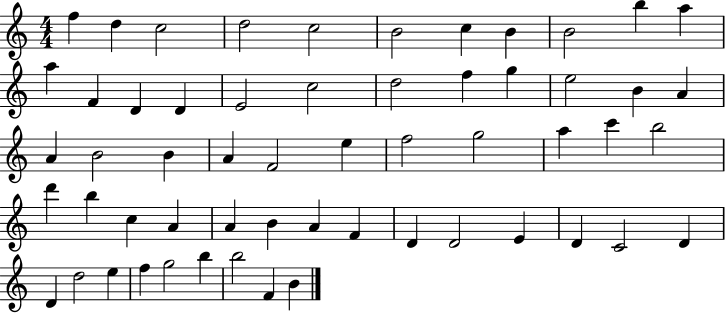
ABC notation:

X:1
T:
M:4/4
L:1/8
K:C
f2 d2 c4 | d4 c4 | B4 c2 B2 | B4 b2 a2 |
a2 F2 D2 D2 | E4 c4 | d4 f2 g2 | e4 B2 A2 |
A2 B4 B2 | A2 F4 e2 | f4 g4 | a2 c'2 b4 |
d'2 b2 c2 A2 | A2 B2 A2 F2 | D2 D4 E2 | D2 C4 D2 |
D2 d4 e2 | f2 g4 b2 | b4 F2 B2 |]